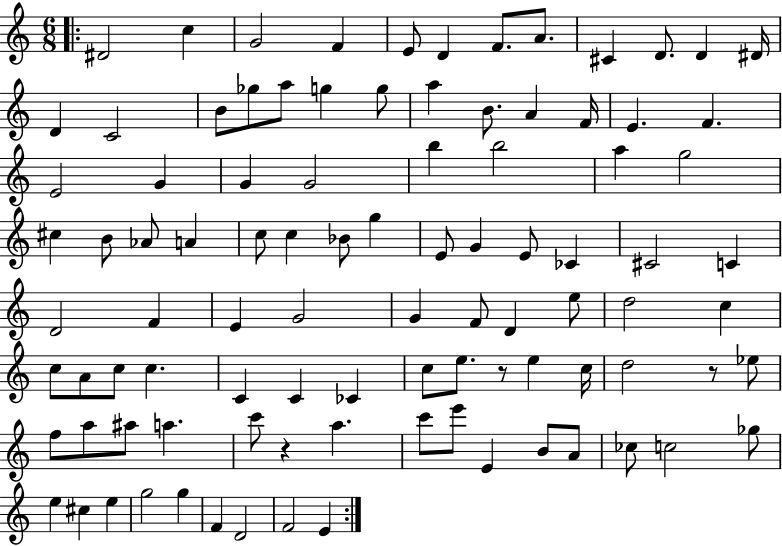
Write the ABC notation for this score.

X:1
T:
M:6/8
L:1/8
K:C
|: ^D4 c2 | G4 F2 | E D2 F3/2 A3/2 | ^C2 D3/2 D2 ^D/2 |
D2 C4 | B _g a =g2 =g | a2 B3/2 A2 F/2 | E3 F3 |
E4 G2 | G2 G4 | b2 b4 | a2 g4 |
^c2 B _A =A2 | c c2 _B g2 | E G2 E _C2 | ^C4 =C2 |
D4 F2 | E2 G4 | G2 F D2 e | d4 c2 |
c A c c3 | C2 C2 _C2 | c e3/2 z e2 c/2 | d4 z _e |
f a ^a =a3 | c' z2 a3 | c' e' E2 B A | _c =c4 _g |
e2 ^c2 e2 | g4 g2 | F2 D4 | F4 E2 :|